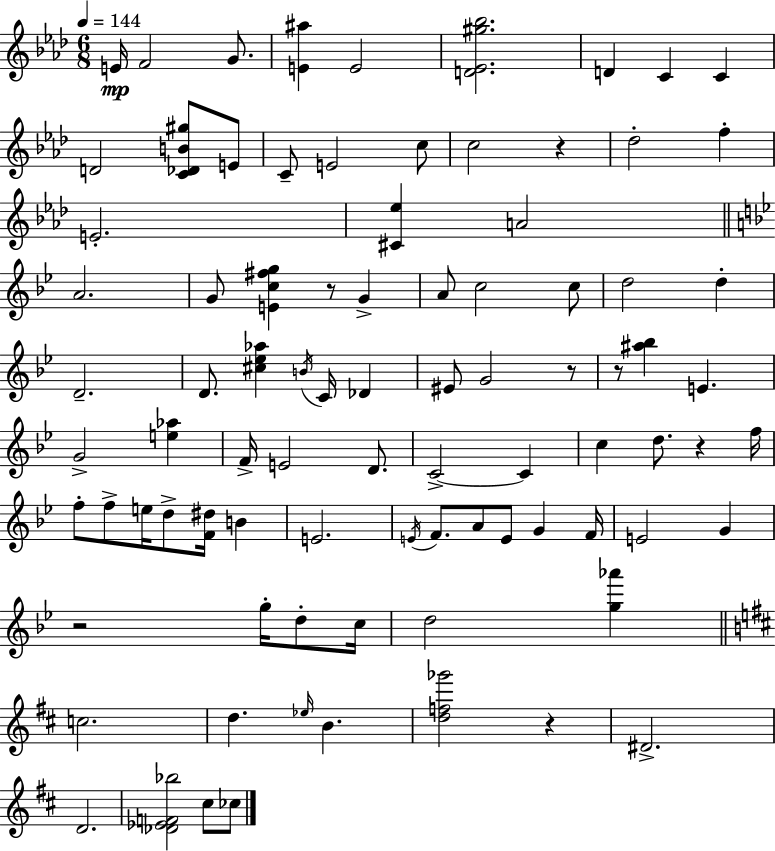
E4/s F4/h G4/e. [E4,A#5]/q E4/h [D4,Eb4,G#5,Bb5]/h. D4/q C4/q C4/q D4/h [C4,Db4,B4,G#5]/e E4/e C4/e E4/h C5/e C5/h R/q Db5/h F5/q E4/h. [C#4,Eb5]/q A4/h A4/h. G4/e [E4,C5,F#5,G5]/q R/e G4/q A4/e C5/h C5/e D5/h D5/q D4/h. D4/e. [C#5,Eb5,Ab5]/q {B4/s} C4/s Db4/q E#4/e G4/h R/e R/e [A#5,Bb5]/q E4/q. G4/h [E5,Ab5]/q F4/s E4/h D4/e. C4/h C4/q C5/q D5/e. R/q F5/s F5/e F5/e E5/s D5/e [F4,D#5]/s B4/q E4/h. {E4/s} F4/e. A4/e E4/e G4/q F4/s E4/h G4/q R/h G5/s D5/e C5/s D5/h [G5,Ab6]/q C5/h. D5/q. {Eb5/s} B4/q. [D5,F5,Gb6]/h R/q D#4/h. D4/h. [Db4,Eb4,F4,Bb5]/h C#5/e Cb5/e